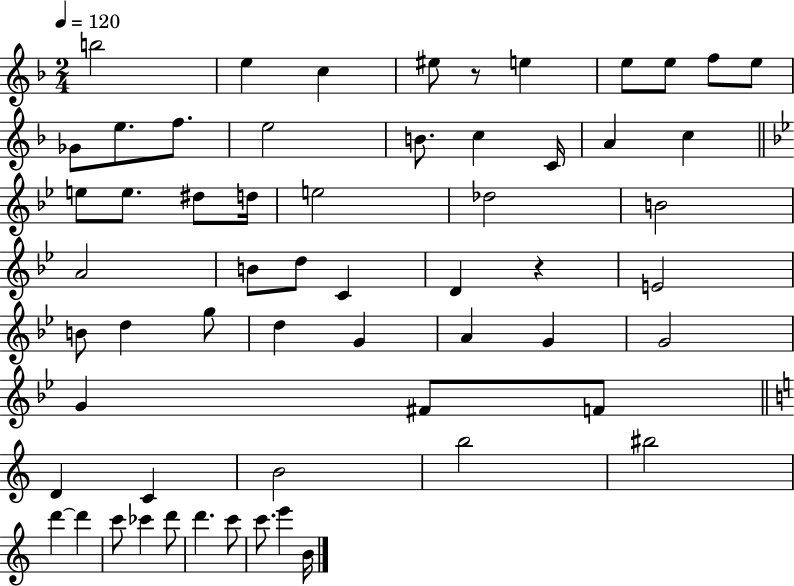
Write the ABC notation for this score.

X:1
T:
M:2/4
L:1/8
Q:1/4=120
K:F
=b4 | e2 c2 | ^e z =e2 | e e f e |
_G e3/2 f3/2 | e4 | =B3/2 c2 C/2 | A2 c2 ||
K:Bb
=e =e3/2 ^d =d/2 | =e4 | _d4 | =B4 |
A4 | =B d C2 | D2 z2 | =E4 |
=B d2 g | d2 G2 | A2 G2 | G4 |
G2 ^F =F ||
K:C
D2 C2 | B4 | b4 | ^b4 |
d'2- d'2 | c' _c'2 d' | d'3 c' | c'3/2 e'2 B/2 |]